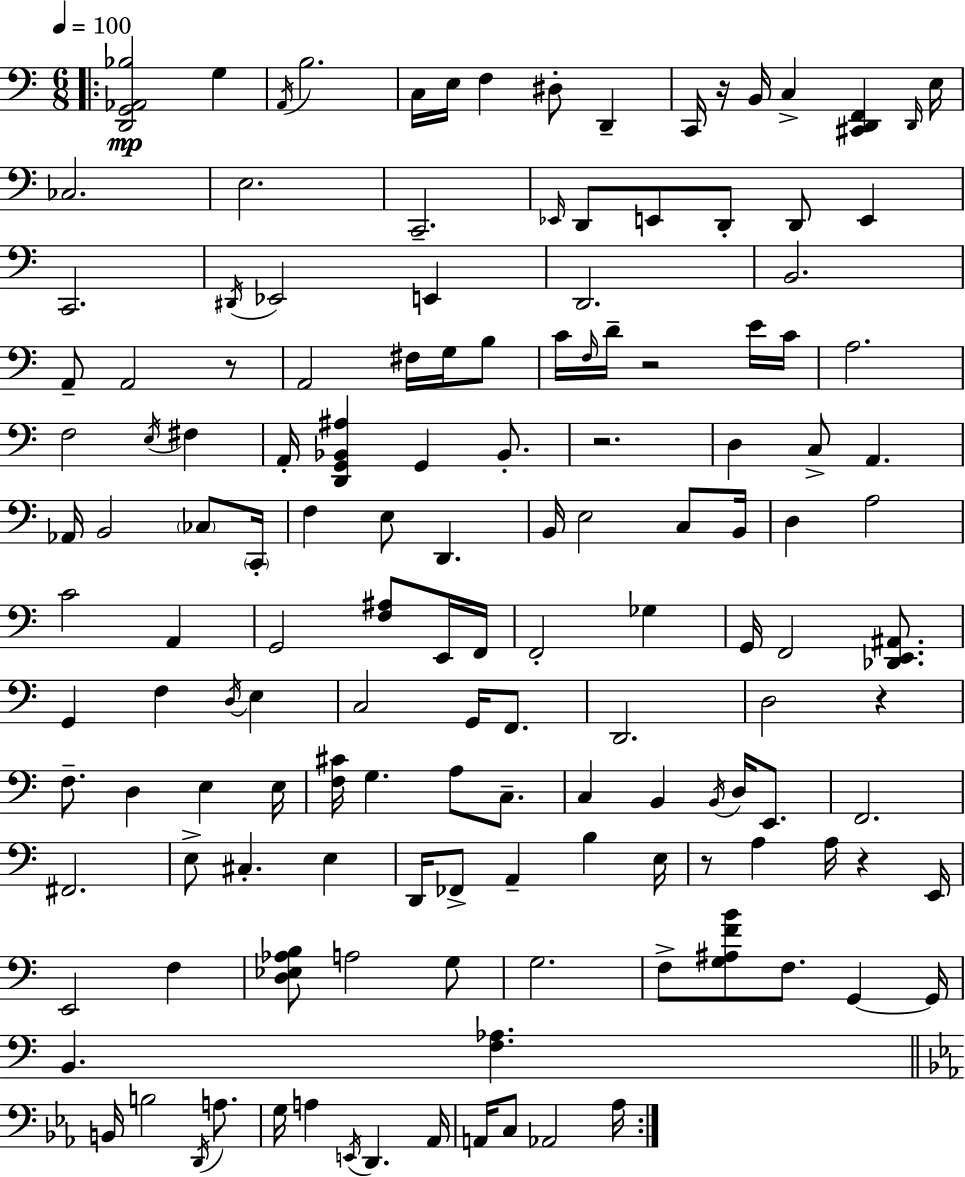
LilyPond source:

{
  \clef bass
  \numericTimeSignature
  \time 6/8
  \key c \major
  \tempo 4 = 100
  \repeat volta 2 { \bar ".|:" <d, g, aes, bes>2\mp g4 | \acciaccatura { a,16 } b2. | c16 e16 f4 dis8-. d,4-- | c,16 r16 b,16 c4-> <cis, d, f,>4 \grace { d,16 } e16 | \break ces2. | e2. | c,2.-- | \grace { ees,16 } d,8 e,8 d,8-. d,8 e,4 | \break c,2. | \acciaccatura { dis,16 } ees,2 e,4 | d,2. | b,2. | \break a,8-- a,2 r8 | a,2 fis16 g16 b8 | c'16 \grace { f16 } d'16-- r2 e'16 c'16 | a2. | \break f2 \acciaccatura { e16 } fis4 | a,16-. <d, g, bes, ais>4 g,4 bes,8.-. | r2. | d4 c8-> a,4. | \break aes,16 b,2 \parenthesize ces8 \parenthesize c,16-. | f4 e8 d,4. | b,16 e2 c8 b,16 | d4 a2 | \break c'2 a,4 | g,2 <f ais>8 e,16 f,16 | f,2-. ges4 | g,16 f,2 <des, e, ais,>8. | \break g,4 f4 \acciaccatura { d16 } e4 | c2 g,16 f,8. | d,2. | d2 r4 | \break f8.-- d4 e4 e16 | <f cis'>16 g4. a8 c8.-- | c4 b,4 \acciaccatura { b,16 } d16 e,8. | f,2. | \break fis,2. | e8-> cis4.-. e4 | d,16 fes,8-> a,4-- b4 e16 | r8 a4 a16 r4 e,16 | \break e,2 f4 | <d ees aes b>8 a2 g8 | g2. | f8-> <g ais f' b'>8 f8. g,4~ g,16 | \break b,4. <f aes>4. | \bar "||" \break \key c \minor b,16 b2 \acciaccatura { d,16 } a8. | g16 a4 \acciaccatura { e,16 } d,4. aes,16 | a,16 c8 aes,2 aes16 | }
}